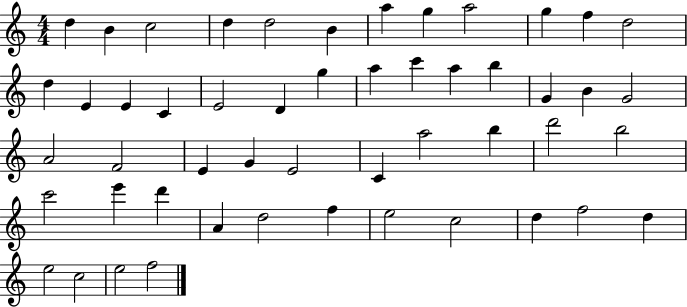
D5/q B4/q C5/h D5/q D5/h B4/q A5/q G5/q A5/h G5/q F5/q D5/h D5/q E4/q E4/q C4/q E4/h D4/q G5/q A5/q C6/q A5/q B5/q G4/q B4/q G4/h A4/h F4/h E4/q G4/q E4/h C4/q A5/h B5/q D6/h B5/h C6/h E6/q D6/q A4/q D5/h F5/q E5/h C5/h D5/q F5/h D5/q E5/h C5/h E5/h F5/h